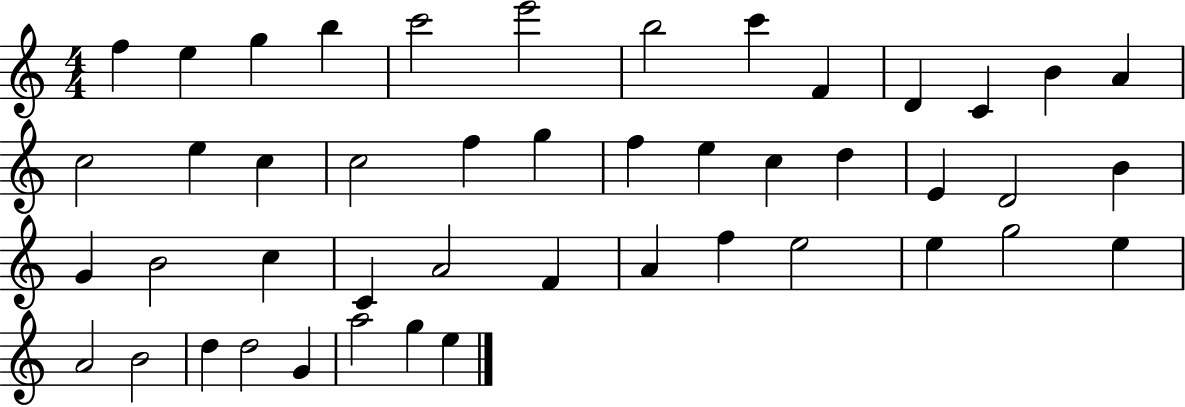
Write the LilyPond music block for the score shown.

{
  \clef treble
  \numericTimeSignature
  \time 4/4
  \key c \major
  f''4 e''4 g''4 b''4 | c'''2 e'''2 | b''2 c'''4 f'4 | d'4 c'4 b'4 a'4 | \break c''2 e''4 c''4 | c''2 f''4 g''4 | f''4 e''4 c''4 d''4 | e'4 d'2 b'4 | \break g'4 b'2 c''4 | c'4 a'2 f'4 | a'4 f''4 e''2 | e''4 g''2 e''4 | \break a'2 b'2 | d''4 d''2 g'4 | a''2 g''4 e''4 | \bar "|."
}